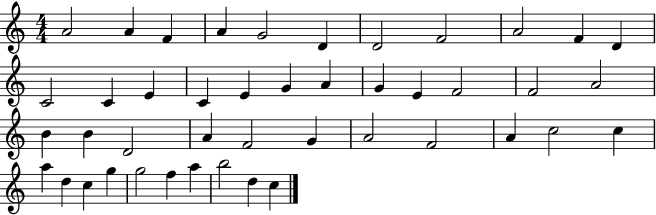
X:1
T:
M:4/4
L:1/8
K:C
A4 A2 F2 | A2 G4 D2 | D4 F4 | A4 F2 D2 |
C4 C2 E2 | C2 E2 G2 A2 | G2 E2 F4 | F4 A4 |
B2 B2 D4 | A2 F4 G2 | A4 F4 | A2 c4 c2 |
a2 d2 c2 g2 | g4 f2 a2 | b4 d2 c2 |]